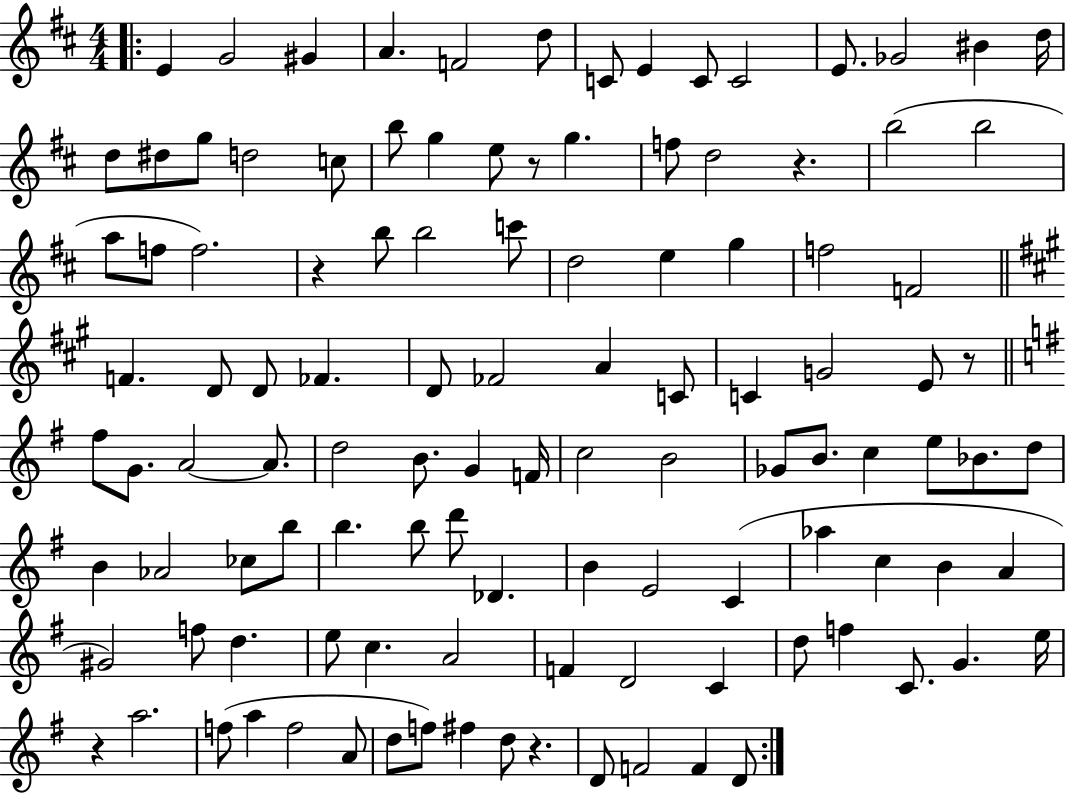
X:1
T:
M:4/4
L:1/8
K:D
|: E2 G4 ^G2 | A3 =F4 d | =C E2 =C =C4 | E3/2 _G4 ^B2 d/2 |
d ^d g =d4 =c | b g2 e z g3 | =f d4 z3 | (b4 b4 |
a =f =f6) | z2 b b4 =c' | d4 e2 g2 | =f4 =F4 ||
K:A
=F3 D D _F3 | D _F4 A2 =C | =C2 =G4 E z ||
K:G
f G3/2 A4- A3/2 | d4 B3/2 G2 =F/2 | c4 B4 | _G B3/2 c2 e _B3/2 d |
B2 _A4 _c b | b3 b d' _D3 | B2 E4 (C2 | _a2 c2 B2 =A2 |
^G4) =f d3 | e c3 A4 | =F2 D4 C2 | d =f2 C3/2 G3 e/2 |
z2 a6 | (=f a2 =f4 A | d =f) ^f2 d z3 | D =F4 =F2 D :|